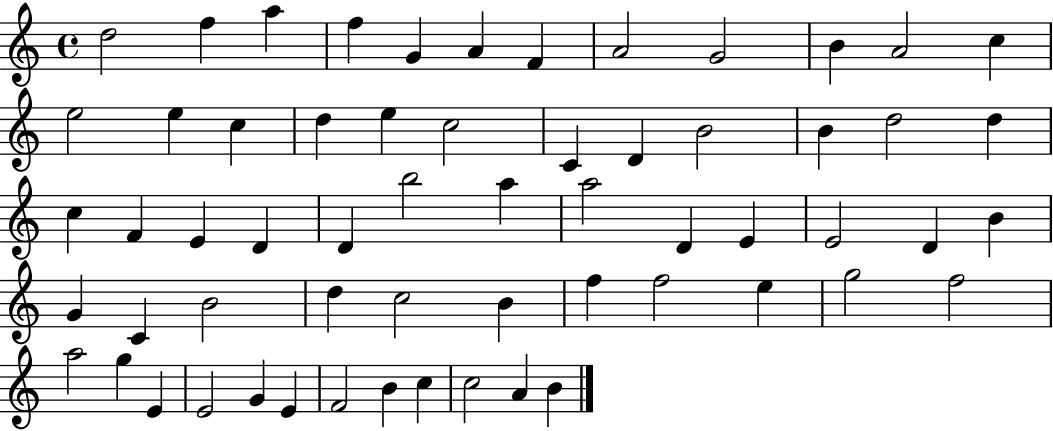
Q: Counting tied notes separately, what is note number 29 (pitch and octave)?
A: D4